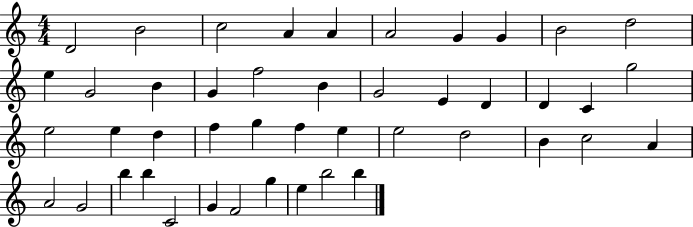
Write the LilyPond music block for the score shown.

{
  \clef treble
  \numericTimeSignature
  \time 4/4
  \key c \major
  d'2 b'2 | c''2 a'4 a'4 | a'2 g'4 g'4 | b'2 d''2 | \break e''4 g'2 b'4 | g'4 f''2 b'4 | g'2 e'4 d'4 | d'4 c'4 g''2 | \break e''2 e''4 d''4 | f''4 g''4 f''4 e''4 | e''2 d''2 | b'4 c''2 a'4 | \break a'2 g'2 | b''4 b''4 c'2 | g'4 f'2 g''4 | e''4 b''2 b''4 | \break \bar "|."
}